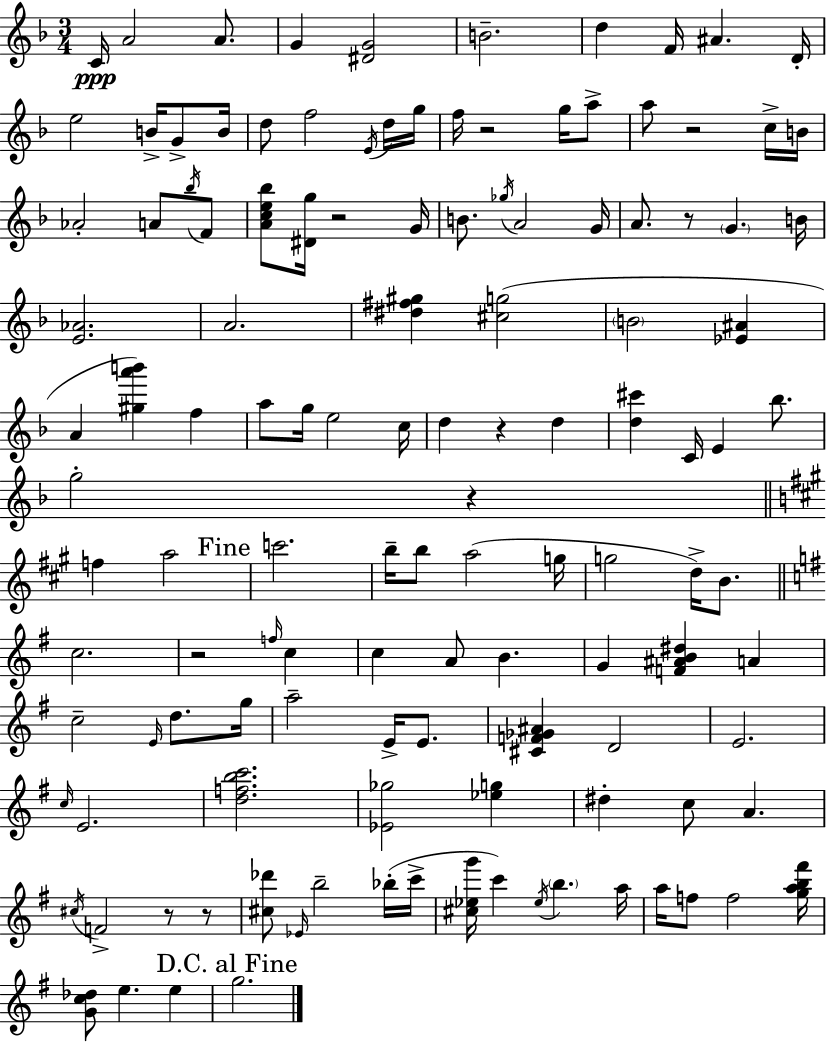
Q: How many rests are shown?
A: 9